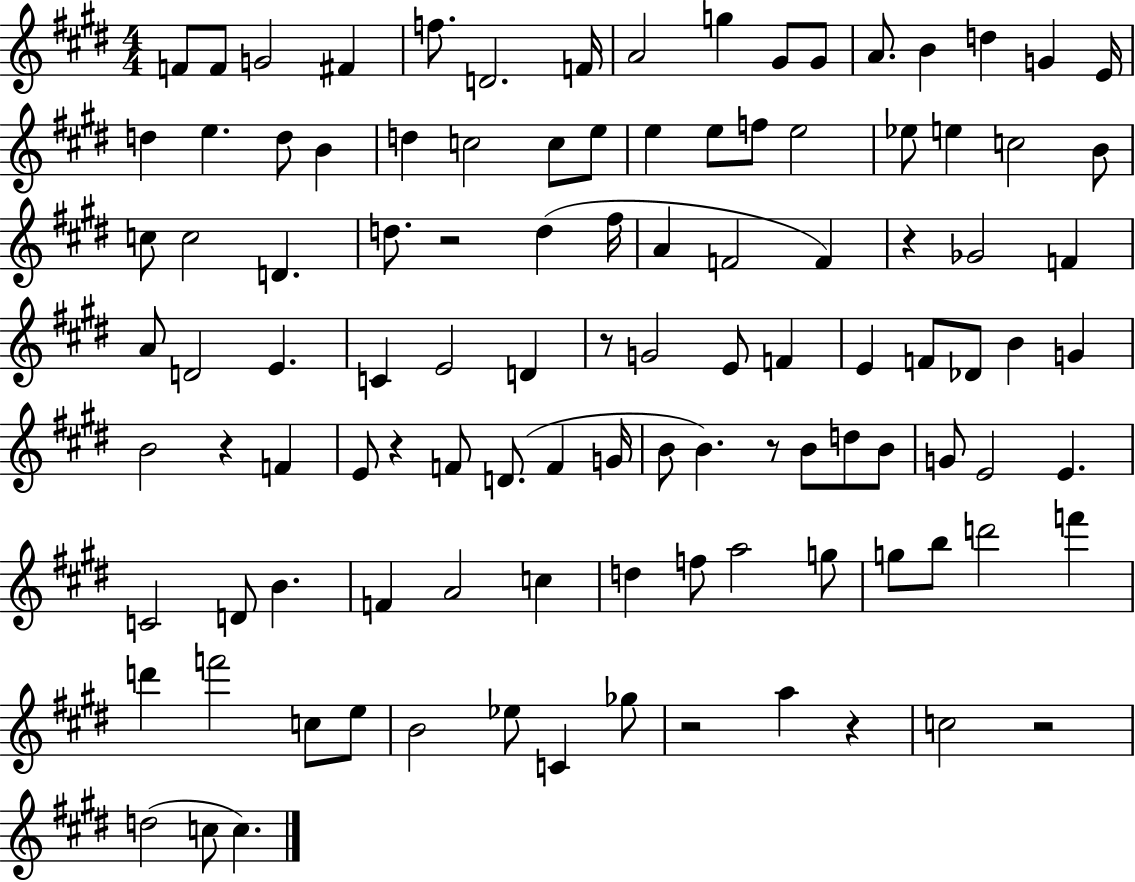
X:1
T:
M:4/4
L:1/8
K:E
=F =F =G4 ^F2 | =f3/2 =D6 =F/2 | A4 =g2 ^G ^G | A3/2 B2 =d2 =G2 E/2 |
=d2 e3 =d B2 | =d2 =c4 =c e | e2 e =f e4 | _e =e2 =c4 B |
=c =c4 =D3 | =d3/2 z4 (=d2 f/2 | A2 =F4 =F2) | z2 _G4 =F2 |
A =D4 E3 | =C2 E4 =D2 | z =G4 E =F2 | E2 =F _D B2 =G2 |
B4 z2 =F2 | E z2 =F (=D3/2 =F2 =G/2 | B B3) z B =d B | =G E4 E3 |
=C4 =D B3 | =F2 A4 =c2 | =d2 =f a4 =g | =g b =d'4 =f'2 |
=d'2 =f'4 =c e | B4 _e =C2 _g | z4 a2 z2 | =c4 z4 |
(=d4 =c =c3) |]